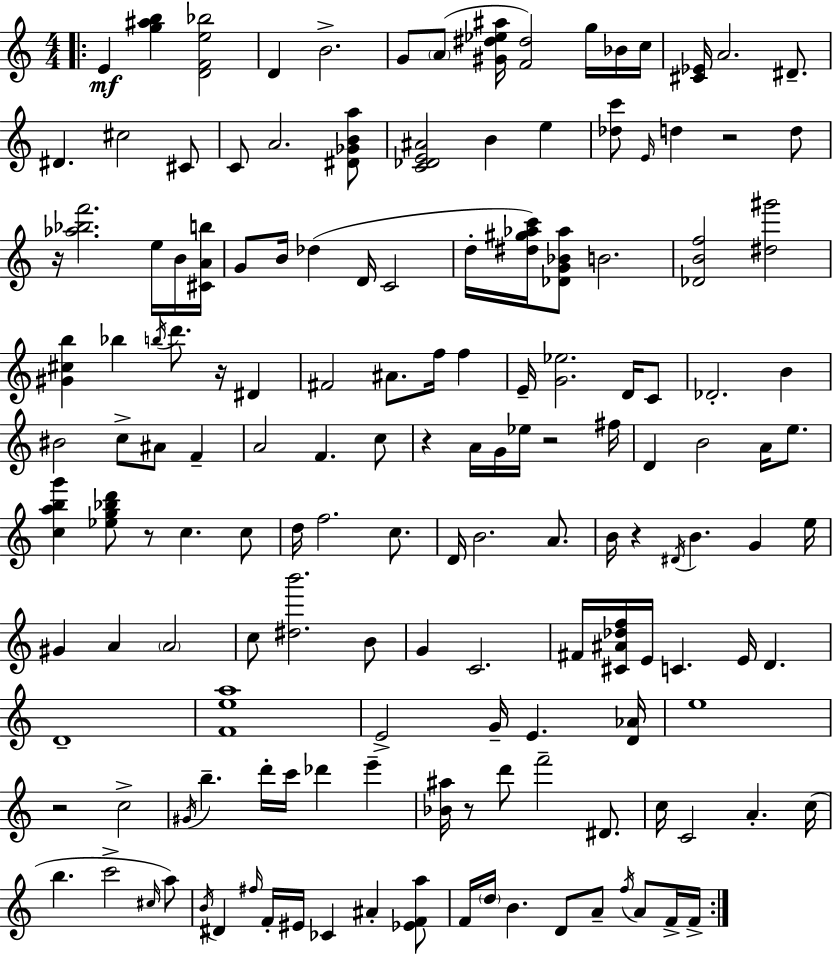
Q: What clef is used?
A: treble